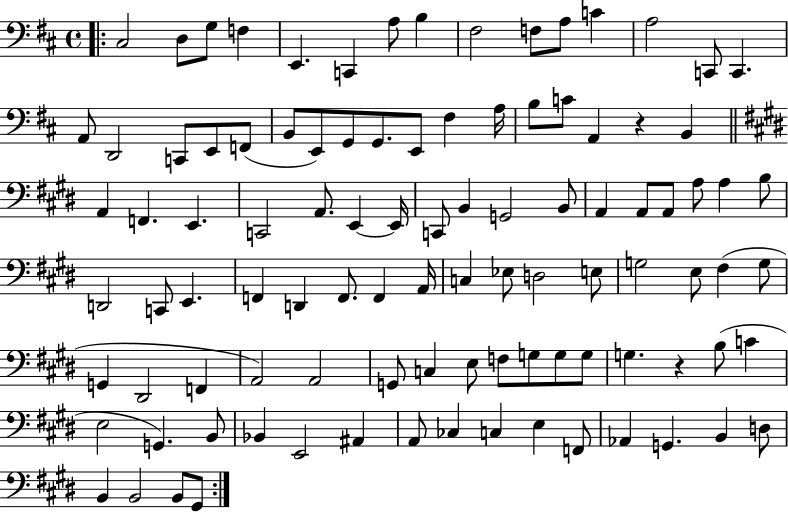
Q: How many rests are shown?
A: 2